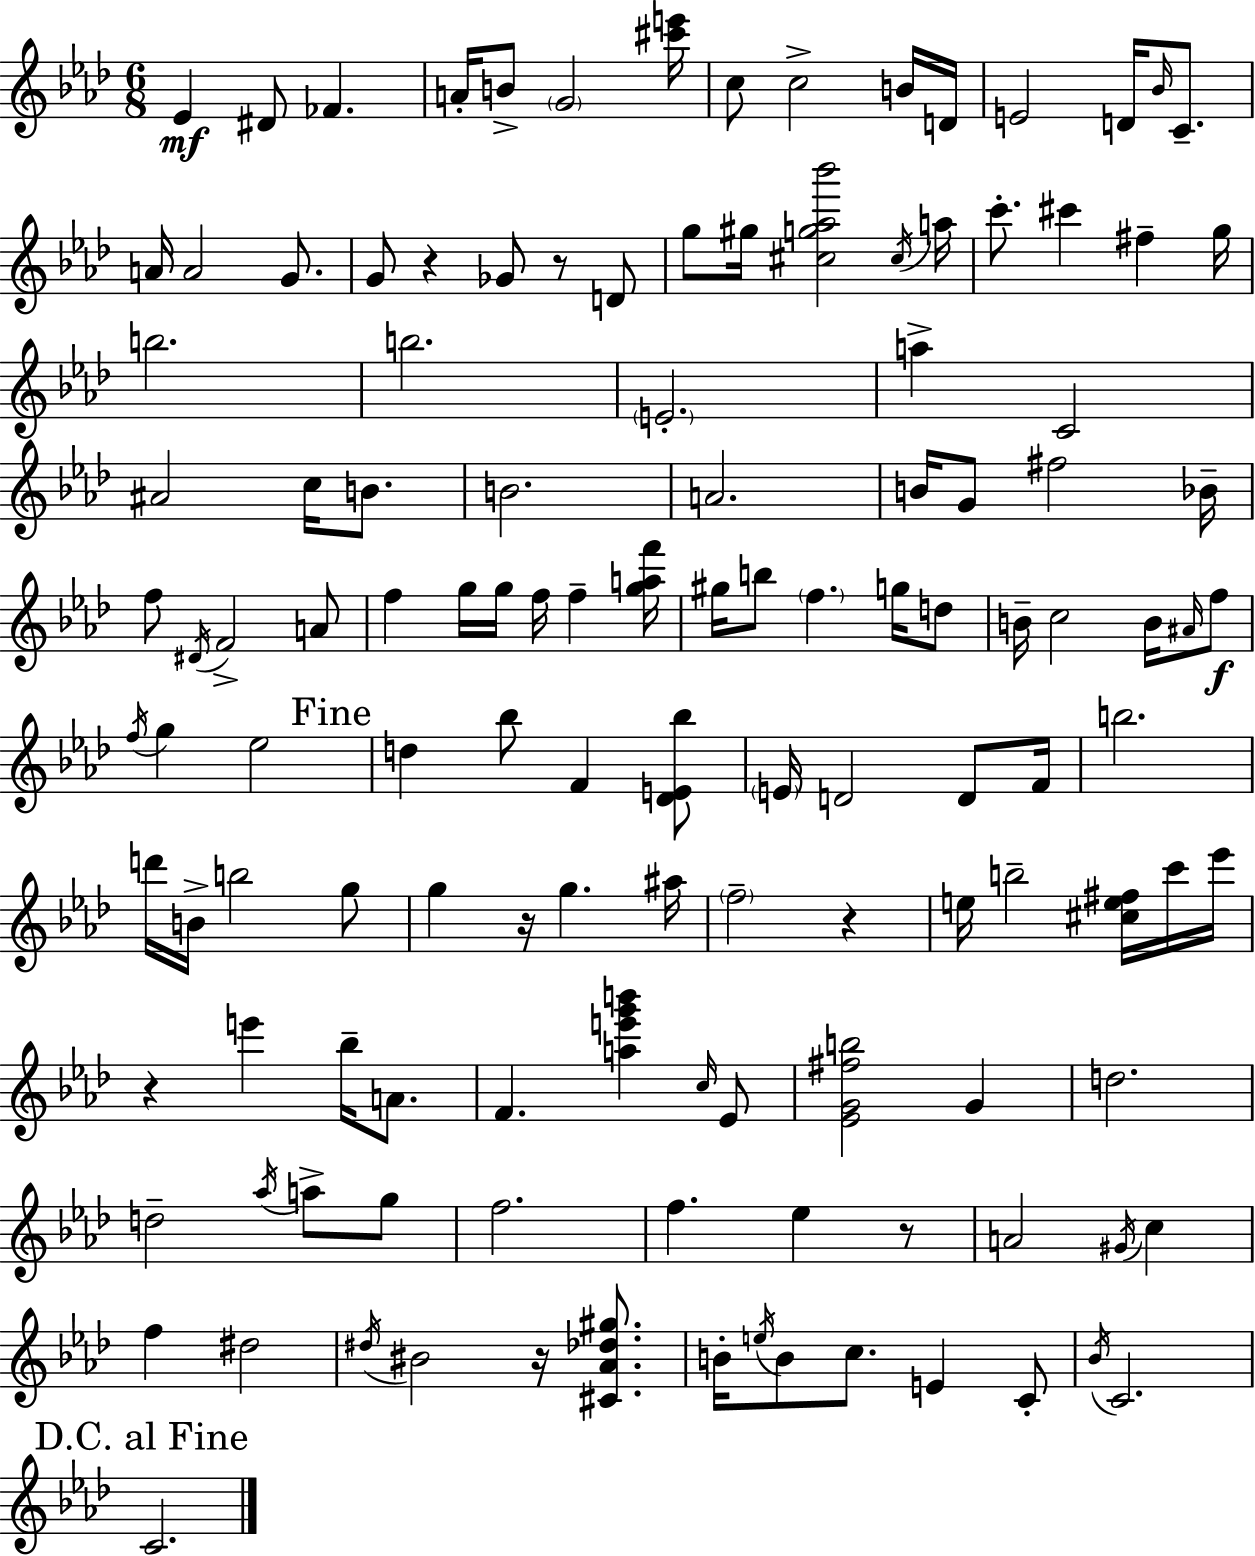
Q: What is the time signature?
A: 6/8